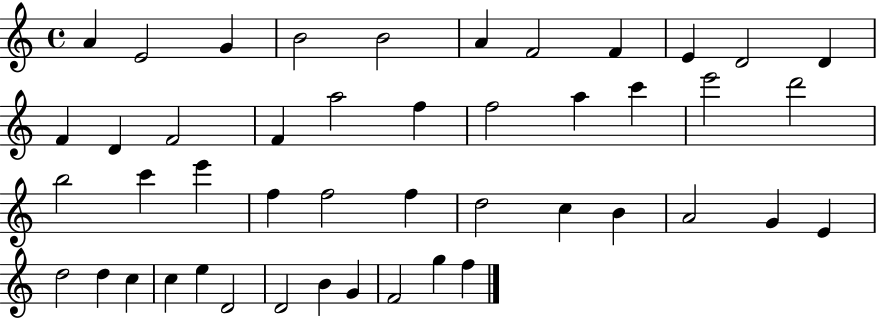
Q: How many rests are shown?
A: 0